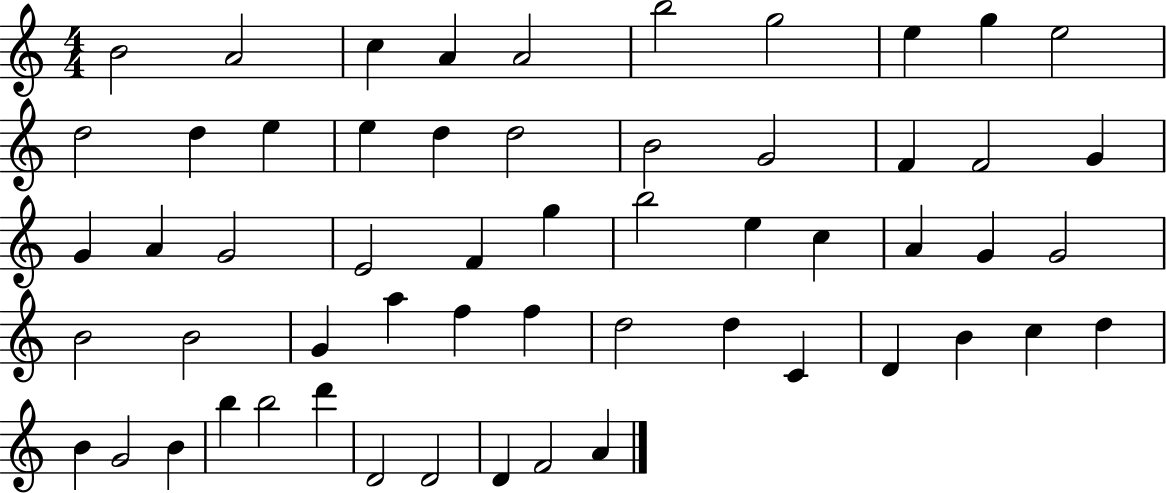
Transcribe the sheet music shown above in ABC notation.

X:1
T:
M:4/4
L:1/8
K:C
B4 A4 | c2 A2 A4 | b4 g4 | e2 g2 e4 |
d4 d2 e2 | e2 d2 d4 | B4 G4 | F2 F4 G2 |
G2 A2 G4 | E4 F2 g2 | b4 e2 c2 | A2 G2 G4 |
B4 B4 | G2 a2 f2 f2 | d4 d2 C2 | D2 B2 c2 d2 |
B2 G4 B2 | b2 b4 d'2 | D4 D4 | D2 F4 A2 |]